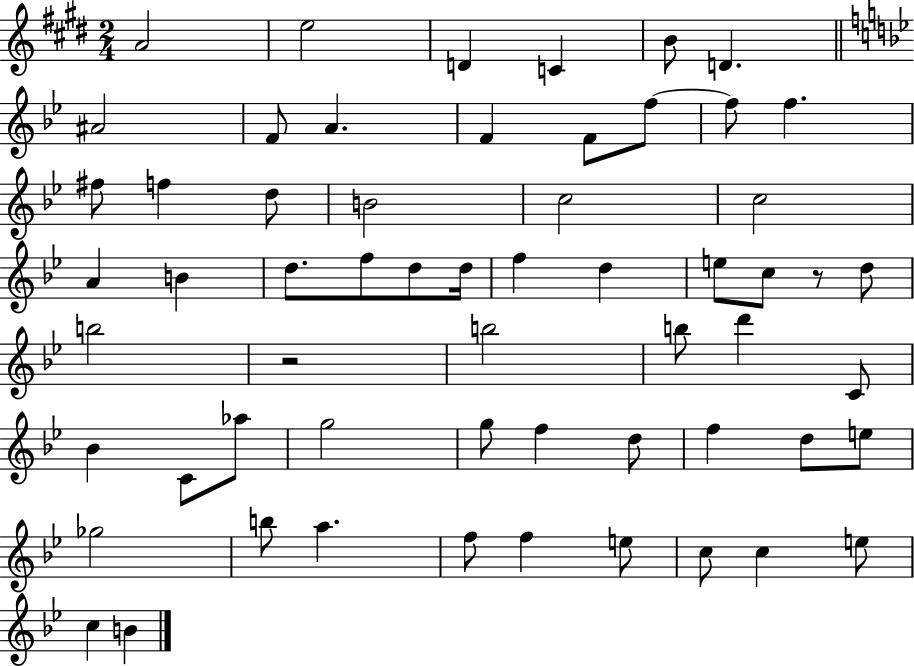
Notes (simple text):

A4/h E5/h D4/q C4/q B4/e D4/q. A#4/h F4/e A4/q. F4/q F4/e F5/e F5/e F5/q. F#5/e F5/q D5/e B4/h C5/h C5/h A4/q B4/q D5/e. F5/e D5/e D5/s F5/q D5/q E5/e C5/e R/e D5/e B5/h R/h B5/h B5/e D6/q C4/e Bb4/q C4/e Ab5/e G5/h G5/e F5/q D5/e F5/q D5/e E5/e Gb5/h B5/e A5/q. F5/e F5/q E5/e C5/e C5/q E5/e C5/q B4/q